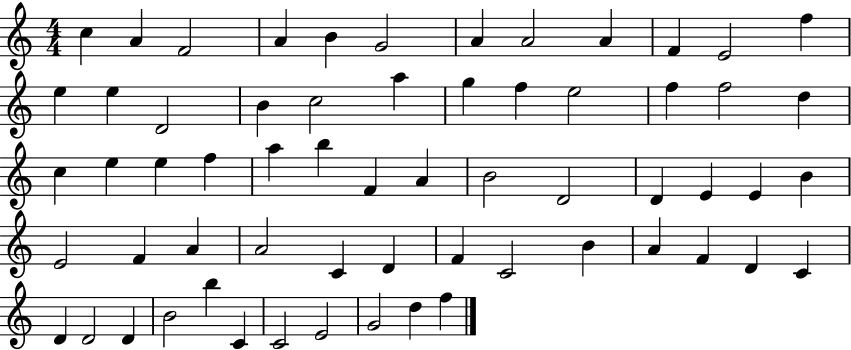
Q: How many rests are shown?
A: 0